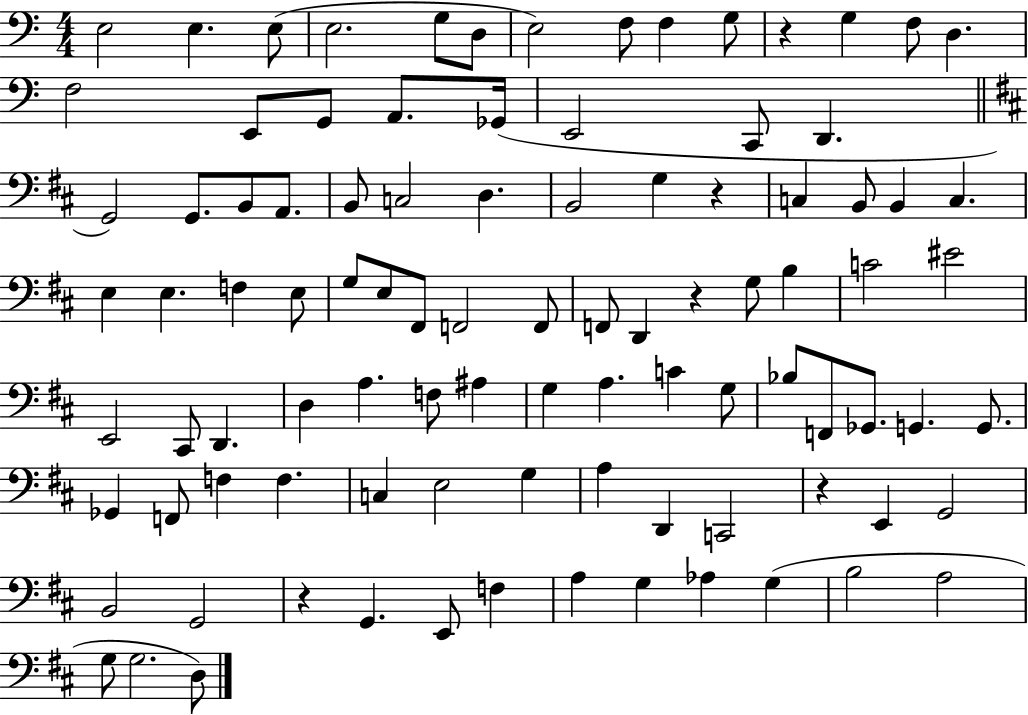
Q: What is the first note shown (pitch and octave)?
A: E3